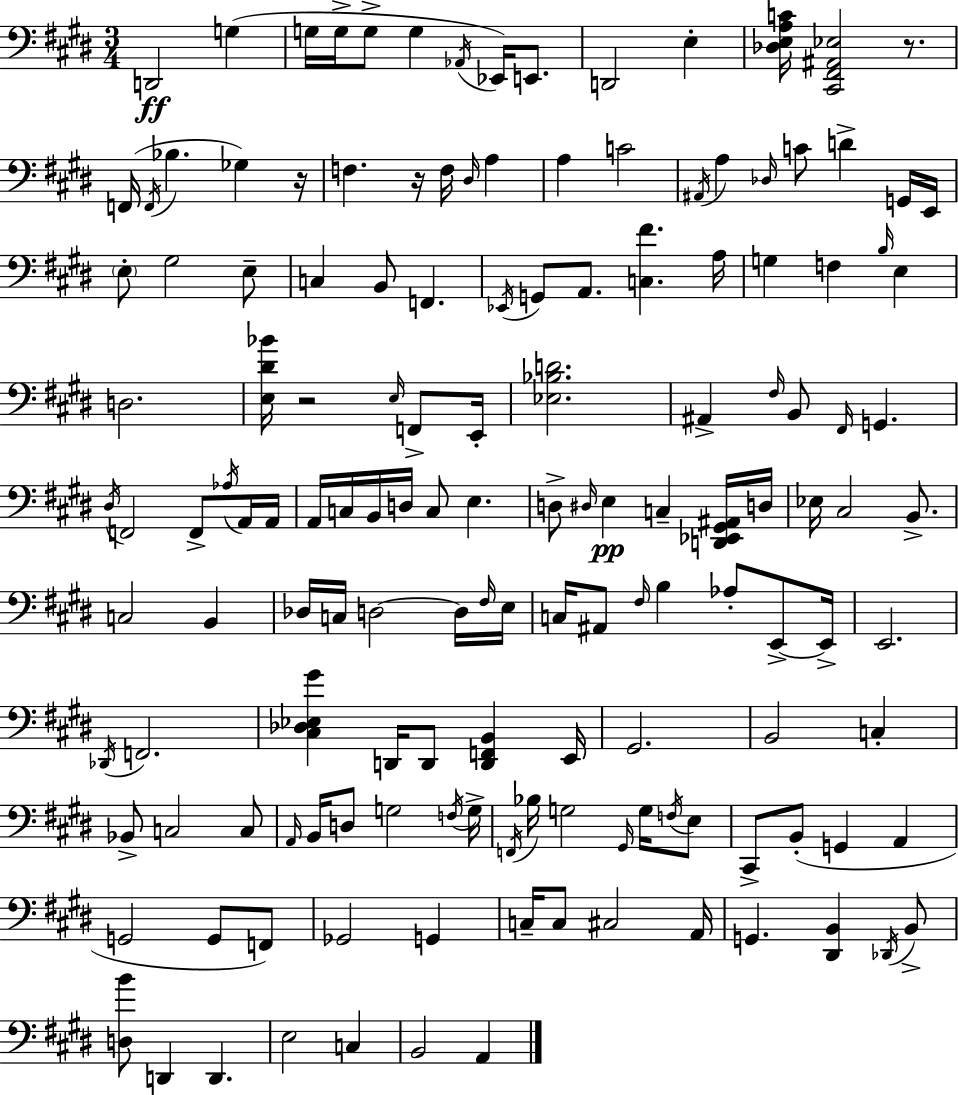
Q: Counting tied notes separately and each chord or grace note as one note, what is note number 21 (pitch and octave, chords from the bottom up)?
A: A3